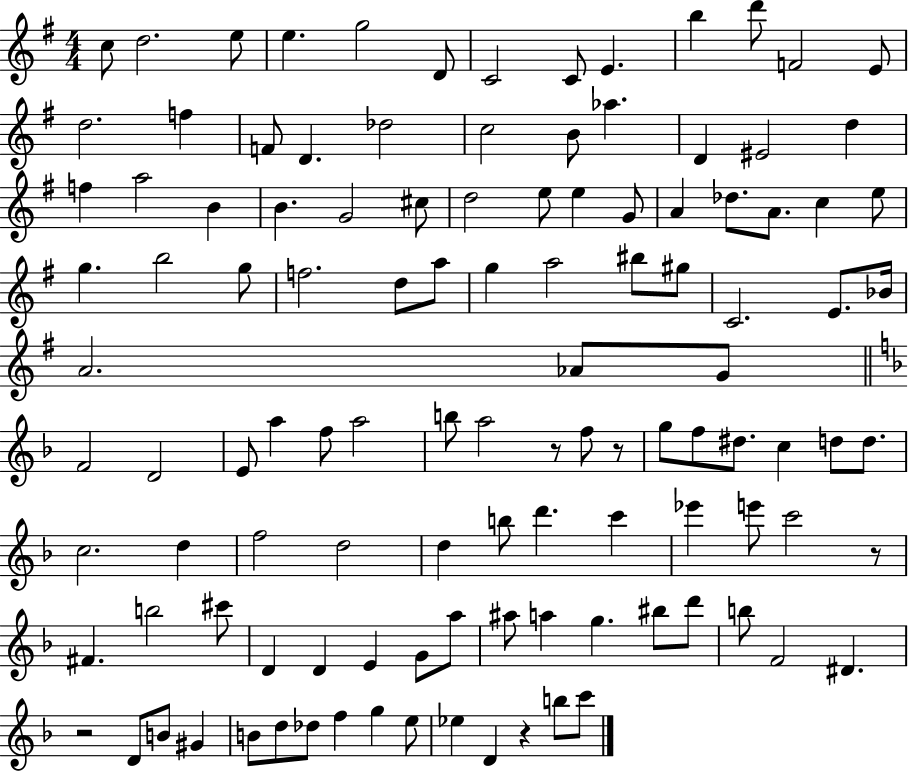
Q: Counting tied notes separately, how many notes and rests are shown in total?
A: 115